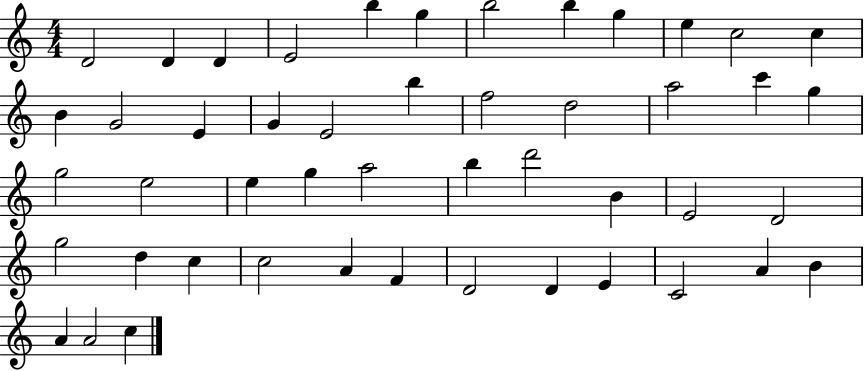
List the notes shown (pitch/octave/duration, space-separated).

D4/h D4/q D4/q E4/h B5/q G5/q B5/h B5/q G5/q E5/q C5/h C5/q B4/q G4/h E4/q G4/q E4/h B5/q F5/h D5/h A5/h C6/q G5/q G5/h E5/h E5/q G5/q A5/h B5/q D6/h B4/q E4/h D4/h G5/h D5/q C5/q C5/h A4/q F4/q D4/h D4/q E4/q C4/h A4/q B4/q A4/q A4/h C5/q